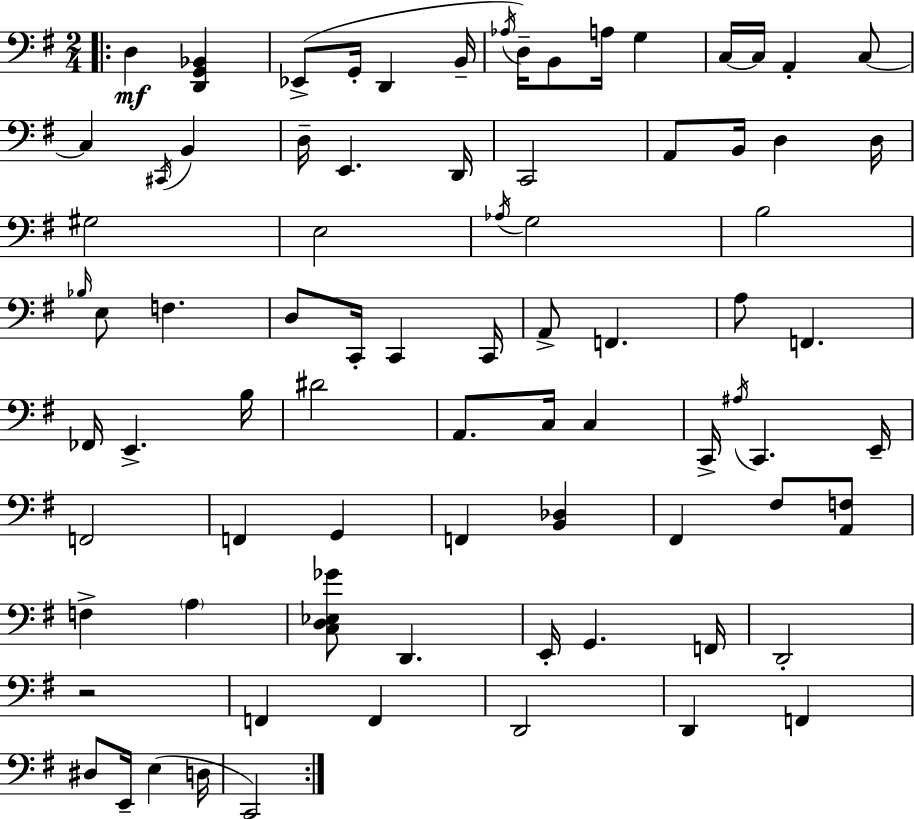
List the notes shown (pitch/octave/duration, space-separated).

D3/q [D2,G2,Bb2]/q Eb2/e G2/s D2/q B2/s {Ab3/s} D3/s B2/e A3/s G3/q C3/s C3/s A2/q C3/e C3/q {C#2/s} B2/q D3/s E2/q. D2/s C2/h A2/e B2/s D3/q D3/s G#3/h E3/h {Ab3/s} G3/h B3/h {Bb3/s} E3/e F3/q. D3/e C2/s C2/q C2/s A2/e F2/q. A3/e F2/q. Fb2/s E2/q. B3/s D#4/h A2/e. C3/s C3/q C2/s {A#3/s} C2/q. E2/s F2/h F2/q G2/q F2/q [B2,Db3]/q F#2/q F#3/e [A2,F3]/e F3/q A3/q [C3,D3,Eb3,Gb4]/e D2/q. E2/s G2/q. F2/s D2/h R/h F2/q F2/q D2/h D2/q F2/q D#3/e E2/s E3/q D3/s C2/h